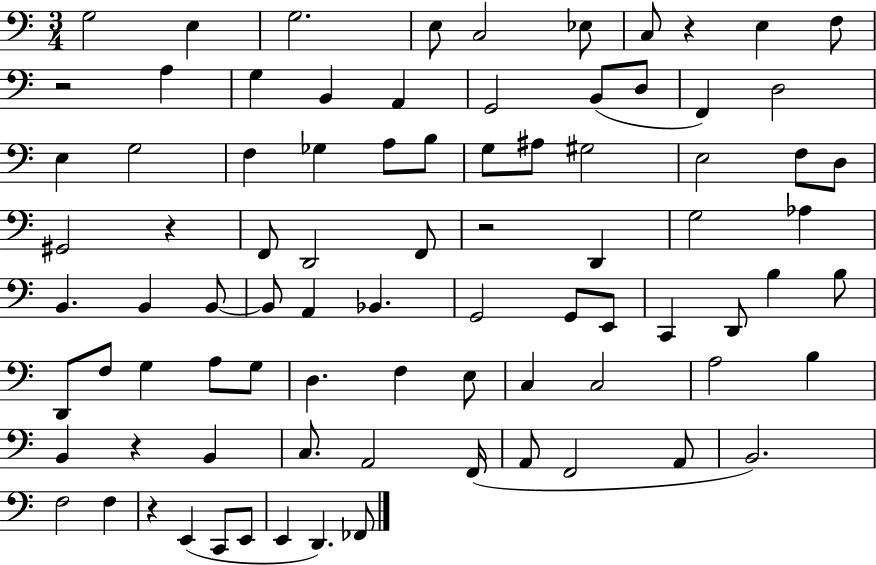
X:1
T:
M:3/4
L:1/8
K:C clef=bass
G,4 E,2 | G,6 | E, C,4 _E, | C, z2 E,2 F, |
z4 A,2 | G,2 B,,2 A,,2 | G,,4 (B,, D, | F,,2) D,4 |
E,2 G,4 | F,2 _G,2 A, B, | G, ^A, ^G,4 | E,4 F, D, |
^G,,4 z2 | F,, D,,4 F,, | z4 D,,2 | G,4 _A,2 |
B,,3 B,,2 B,,- | B,, A,,2 _B,,3 | G,,4 G,, E,, | C,,2 D,, B,2 B, |
D,, F, G,2 A, G, | D,3 F,2 E, | C,2 C,4 | A,4 B,2 |
B,,2 z2 B,,2 | C,3/2 A,,4 (F,,/2 | A,, F,,4 A,, | B,,6) |
F,4 F,2 | z2 (E,,2 C,, E,, | E,,2 D,,3) _F,, |]